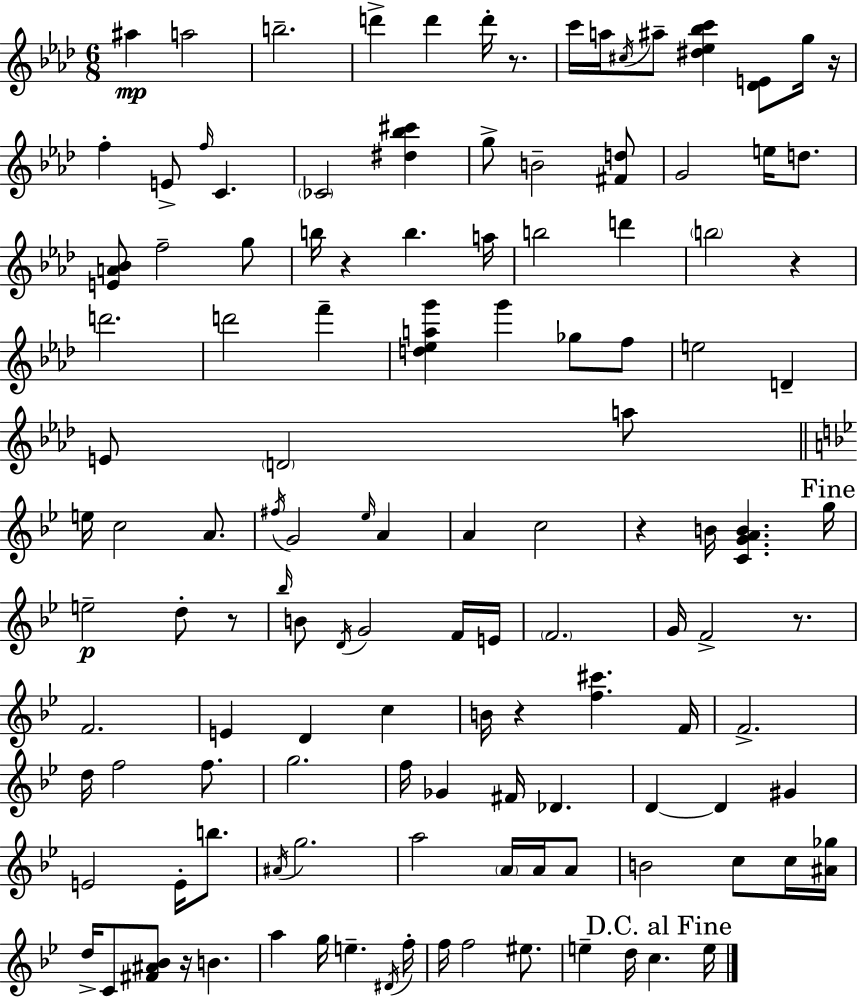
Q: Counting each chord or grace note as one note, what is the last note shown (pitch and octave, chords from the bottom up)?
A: E5